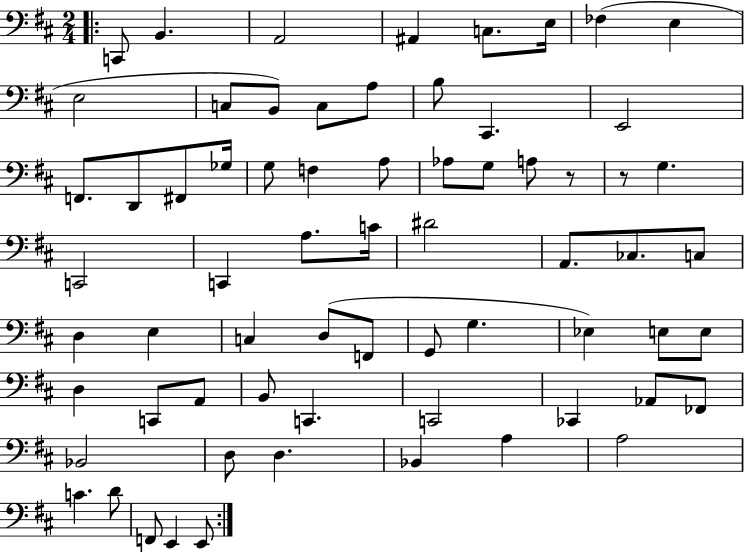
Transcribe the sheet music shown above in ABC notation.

X:1
T:
M:2/4
L:1/8
K:D clef=bass
|: =C,, B,,3 | A,,4 | ^A,,2 =C,3/2 E,/2 | (_F,2 E,2 |
E,4 | =C, B,,) =C, A, | B, C,,3 | E,,4 |
=F,,3/2 D,, ^F,, _G,/2 | G, =F,2 A, | _A, G, =A, z | z G,3 |
=C,,4 | =C,,2 A,3/2 =C/2 | ^D4 | A,,3/2 _C,3/2 =C, |
D,2 E,2 | =C,2 (D, =F,, | G,, G,3 | _E,2) =E, =E, |
D,2 =C,, A,, | B,, =C,,3 | =C,,4 | _C,,2 _A,, _F,, |
_B,,4 | D, D,3 | _B,,2 A,2 | A,4 |
=C3 D | =F,, E,,2 E,, :|